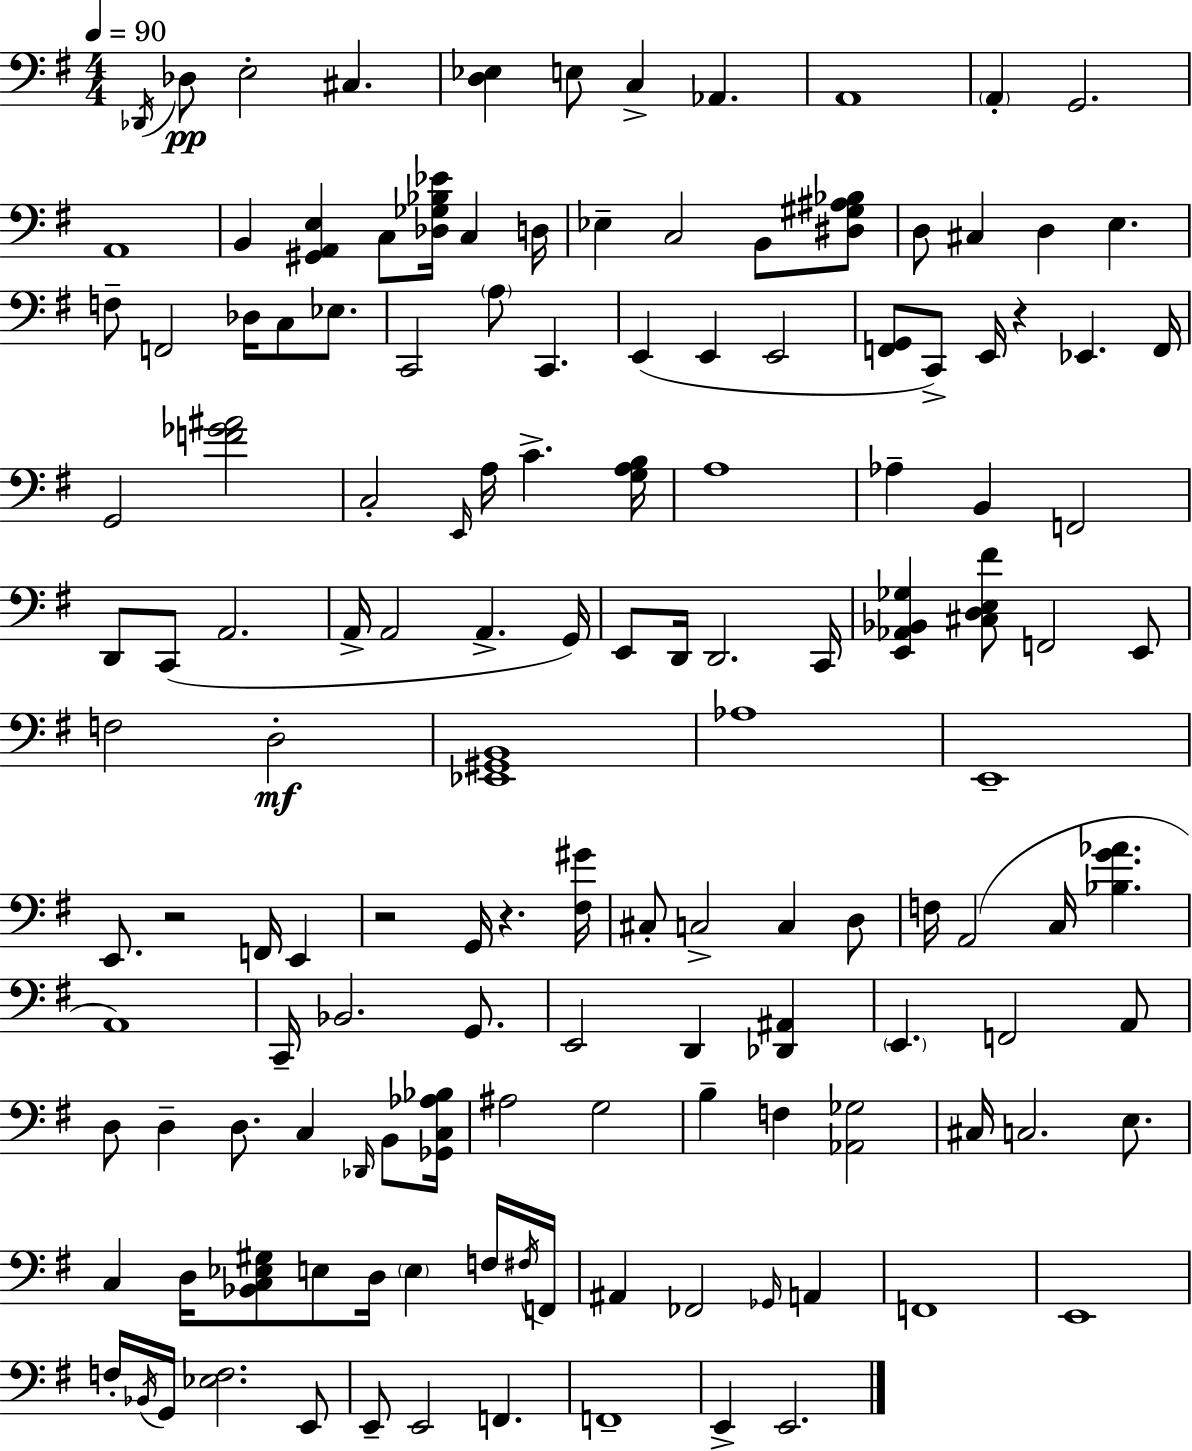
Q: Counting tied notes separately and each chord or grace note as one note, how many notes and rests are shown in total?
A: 141